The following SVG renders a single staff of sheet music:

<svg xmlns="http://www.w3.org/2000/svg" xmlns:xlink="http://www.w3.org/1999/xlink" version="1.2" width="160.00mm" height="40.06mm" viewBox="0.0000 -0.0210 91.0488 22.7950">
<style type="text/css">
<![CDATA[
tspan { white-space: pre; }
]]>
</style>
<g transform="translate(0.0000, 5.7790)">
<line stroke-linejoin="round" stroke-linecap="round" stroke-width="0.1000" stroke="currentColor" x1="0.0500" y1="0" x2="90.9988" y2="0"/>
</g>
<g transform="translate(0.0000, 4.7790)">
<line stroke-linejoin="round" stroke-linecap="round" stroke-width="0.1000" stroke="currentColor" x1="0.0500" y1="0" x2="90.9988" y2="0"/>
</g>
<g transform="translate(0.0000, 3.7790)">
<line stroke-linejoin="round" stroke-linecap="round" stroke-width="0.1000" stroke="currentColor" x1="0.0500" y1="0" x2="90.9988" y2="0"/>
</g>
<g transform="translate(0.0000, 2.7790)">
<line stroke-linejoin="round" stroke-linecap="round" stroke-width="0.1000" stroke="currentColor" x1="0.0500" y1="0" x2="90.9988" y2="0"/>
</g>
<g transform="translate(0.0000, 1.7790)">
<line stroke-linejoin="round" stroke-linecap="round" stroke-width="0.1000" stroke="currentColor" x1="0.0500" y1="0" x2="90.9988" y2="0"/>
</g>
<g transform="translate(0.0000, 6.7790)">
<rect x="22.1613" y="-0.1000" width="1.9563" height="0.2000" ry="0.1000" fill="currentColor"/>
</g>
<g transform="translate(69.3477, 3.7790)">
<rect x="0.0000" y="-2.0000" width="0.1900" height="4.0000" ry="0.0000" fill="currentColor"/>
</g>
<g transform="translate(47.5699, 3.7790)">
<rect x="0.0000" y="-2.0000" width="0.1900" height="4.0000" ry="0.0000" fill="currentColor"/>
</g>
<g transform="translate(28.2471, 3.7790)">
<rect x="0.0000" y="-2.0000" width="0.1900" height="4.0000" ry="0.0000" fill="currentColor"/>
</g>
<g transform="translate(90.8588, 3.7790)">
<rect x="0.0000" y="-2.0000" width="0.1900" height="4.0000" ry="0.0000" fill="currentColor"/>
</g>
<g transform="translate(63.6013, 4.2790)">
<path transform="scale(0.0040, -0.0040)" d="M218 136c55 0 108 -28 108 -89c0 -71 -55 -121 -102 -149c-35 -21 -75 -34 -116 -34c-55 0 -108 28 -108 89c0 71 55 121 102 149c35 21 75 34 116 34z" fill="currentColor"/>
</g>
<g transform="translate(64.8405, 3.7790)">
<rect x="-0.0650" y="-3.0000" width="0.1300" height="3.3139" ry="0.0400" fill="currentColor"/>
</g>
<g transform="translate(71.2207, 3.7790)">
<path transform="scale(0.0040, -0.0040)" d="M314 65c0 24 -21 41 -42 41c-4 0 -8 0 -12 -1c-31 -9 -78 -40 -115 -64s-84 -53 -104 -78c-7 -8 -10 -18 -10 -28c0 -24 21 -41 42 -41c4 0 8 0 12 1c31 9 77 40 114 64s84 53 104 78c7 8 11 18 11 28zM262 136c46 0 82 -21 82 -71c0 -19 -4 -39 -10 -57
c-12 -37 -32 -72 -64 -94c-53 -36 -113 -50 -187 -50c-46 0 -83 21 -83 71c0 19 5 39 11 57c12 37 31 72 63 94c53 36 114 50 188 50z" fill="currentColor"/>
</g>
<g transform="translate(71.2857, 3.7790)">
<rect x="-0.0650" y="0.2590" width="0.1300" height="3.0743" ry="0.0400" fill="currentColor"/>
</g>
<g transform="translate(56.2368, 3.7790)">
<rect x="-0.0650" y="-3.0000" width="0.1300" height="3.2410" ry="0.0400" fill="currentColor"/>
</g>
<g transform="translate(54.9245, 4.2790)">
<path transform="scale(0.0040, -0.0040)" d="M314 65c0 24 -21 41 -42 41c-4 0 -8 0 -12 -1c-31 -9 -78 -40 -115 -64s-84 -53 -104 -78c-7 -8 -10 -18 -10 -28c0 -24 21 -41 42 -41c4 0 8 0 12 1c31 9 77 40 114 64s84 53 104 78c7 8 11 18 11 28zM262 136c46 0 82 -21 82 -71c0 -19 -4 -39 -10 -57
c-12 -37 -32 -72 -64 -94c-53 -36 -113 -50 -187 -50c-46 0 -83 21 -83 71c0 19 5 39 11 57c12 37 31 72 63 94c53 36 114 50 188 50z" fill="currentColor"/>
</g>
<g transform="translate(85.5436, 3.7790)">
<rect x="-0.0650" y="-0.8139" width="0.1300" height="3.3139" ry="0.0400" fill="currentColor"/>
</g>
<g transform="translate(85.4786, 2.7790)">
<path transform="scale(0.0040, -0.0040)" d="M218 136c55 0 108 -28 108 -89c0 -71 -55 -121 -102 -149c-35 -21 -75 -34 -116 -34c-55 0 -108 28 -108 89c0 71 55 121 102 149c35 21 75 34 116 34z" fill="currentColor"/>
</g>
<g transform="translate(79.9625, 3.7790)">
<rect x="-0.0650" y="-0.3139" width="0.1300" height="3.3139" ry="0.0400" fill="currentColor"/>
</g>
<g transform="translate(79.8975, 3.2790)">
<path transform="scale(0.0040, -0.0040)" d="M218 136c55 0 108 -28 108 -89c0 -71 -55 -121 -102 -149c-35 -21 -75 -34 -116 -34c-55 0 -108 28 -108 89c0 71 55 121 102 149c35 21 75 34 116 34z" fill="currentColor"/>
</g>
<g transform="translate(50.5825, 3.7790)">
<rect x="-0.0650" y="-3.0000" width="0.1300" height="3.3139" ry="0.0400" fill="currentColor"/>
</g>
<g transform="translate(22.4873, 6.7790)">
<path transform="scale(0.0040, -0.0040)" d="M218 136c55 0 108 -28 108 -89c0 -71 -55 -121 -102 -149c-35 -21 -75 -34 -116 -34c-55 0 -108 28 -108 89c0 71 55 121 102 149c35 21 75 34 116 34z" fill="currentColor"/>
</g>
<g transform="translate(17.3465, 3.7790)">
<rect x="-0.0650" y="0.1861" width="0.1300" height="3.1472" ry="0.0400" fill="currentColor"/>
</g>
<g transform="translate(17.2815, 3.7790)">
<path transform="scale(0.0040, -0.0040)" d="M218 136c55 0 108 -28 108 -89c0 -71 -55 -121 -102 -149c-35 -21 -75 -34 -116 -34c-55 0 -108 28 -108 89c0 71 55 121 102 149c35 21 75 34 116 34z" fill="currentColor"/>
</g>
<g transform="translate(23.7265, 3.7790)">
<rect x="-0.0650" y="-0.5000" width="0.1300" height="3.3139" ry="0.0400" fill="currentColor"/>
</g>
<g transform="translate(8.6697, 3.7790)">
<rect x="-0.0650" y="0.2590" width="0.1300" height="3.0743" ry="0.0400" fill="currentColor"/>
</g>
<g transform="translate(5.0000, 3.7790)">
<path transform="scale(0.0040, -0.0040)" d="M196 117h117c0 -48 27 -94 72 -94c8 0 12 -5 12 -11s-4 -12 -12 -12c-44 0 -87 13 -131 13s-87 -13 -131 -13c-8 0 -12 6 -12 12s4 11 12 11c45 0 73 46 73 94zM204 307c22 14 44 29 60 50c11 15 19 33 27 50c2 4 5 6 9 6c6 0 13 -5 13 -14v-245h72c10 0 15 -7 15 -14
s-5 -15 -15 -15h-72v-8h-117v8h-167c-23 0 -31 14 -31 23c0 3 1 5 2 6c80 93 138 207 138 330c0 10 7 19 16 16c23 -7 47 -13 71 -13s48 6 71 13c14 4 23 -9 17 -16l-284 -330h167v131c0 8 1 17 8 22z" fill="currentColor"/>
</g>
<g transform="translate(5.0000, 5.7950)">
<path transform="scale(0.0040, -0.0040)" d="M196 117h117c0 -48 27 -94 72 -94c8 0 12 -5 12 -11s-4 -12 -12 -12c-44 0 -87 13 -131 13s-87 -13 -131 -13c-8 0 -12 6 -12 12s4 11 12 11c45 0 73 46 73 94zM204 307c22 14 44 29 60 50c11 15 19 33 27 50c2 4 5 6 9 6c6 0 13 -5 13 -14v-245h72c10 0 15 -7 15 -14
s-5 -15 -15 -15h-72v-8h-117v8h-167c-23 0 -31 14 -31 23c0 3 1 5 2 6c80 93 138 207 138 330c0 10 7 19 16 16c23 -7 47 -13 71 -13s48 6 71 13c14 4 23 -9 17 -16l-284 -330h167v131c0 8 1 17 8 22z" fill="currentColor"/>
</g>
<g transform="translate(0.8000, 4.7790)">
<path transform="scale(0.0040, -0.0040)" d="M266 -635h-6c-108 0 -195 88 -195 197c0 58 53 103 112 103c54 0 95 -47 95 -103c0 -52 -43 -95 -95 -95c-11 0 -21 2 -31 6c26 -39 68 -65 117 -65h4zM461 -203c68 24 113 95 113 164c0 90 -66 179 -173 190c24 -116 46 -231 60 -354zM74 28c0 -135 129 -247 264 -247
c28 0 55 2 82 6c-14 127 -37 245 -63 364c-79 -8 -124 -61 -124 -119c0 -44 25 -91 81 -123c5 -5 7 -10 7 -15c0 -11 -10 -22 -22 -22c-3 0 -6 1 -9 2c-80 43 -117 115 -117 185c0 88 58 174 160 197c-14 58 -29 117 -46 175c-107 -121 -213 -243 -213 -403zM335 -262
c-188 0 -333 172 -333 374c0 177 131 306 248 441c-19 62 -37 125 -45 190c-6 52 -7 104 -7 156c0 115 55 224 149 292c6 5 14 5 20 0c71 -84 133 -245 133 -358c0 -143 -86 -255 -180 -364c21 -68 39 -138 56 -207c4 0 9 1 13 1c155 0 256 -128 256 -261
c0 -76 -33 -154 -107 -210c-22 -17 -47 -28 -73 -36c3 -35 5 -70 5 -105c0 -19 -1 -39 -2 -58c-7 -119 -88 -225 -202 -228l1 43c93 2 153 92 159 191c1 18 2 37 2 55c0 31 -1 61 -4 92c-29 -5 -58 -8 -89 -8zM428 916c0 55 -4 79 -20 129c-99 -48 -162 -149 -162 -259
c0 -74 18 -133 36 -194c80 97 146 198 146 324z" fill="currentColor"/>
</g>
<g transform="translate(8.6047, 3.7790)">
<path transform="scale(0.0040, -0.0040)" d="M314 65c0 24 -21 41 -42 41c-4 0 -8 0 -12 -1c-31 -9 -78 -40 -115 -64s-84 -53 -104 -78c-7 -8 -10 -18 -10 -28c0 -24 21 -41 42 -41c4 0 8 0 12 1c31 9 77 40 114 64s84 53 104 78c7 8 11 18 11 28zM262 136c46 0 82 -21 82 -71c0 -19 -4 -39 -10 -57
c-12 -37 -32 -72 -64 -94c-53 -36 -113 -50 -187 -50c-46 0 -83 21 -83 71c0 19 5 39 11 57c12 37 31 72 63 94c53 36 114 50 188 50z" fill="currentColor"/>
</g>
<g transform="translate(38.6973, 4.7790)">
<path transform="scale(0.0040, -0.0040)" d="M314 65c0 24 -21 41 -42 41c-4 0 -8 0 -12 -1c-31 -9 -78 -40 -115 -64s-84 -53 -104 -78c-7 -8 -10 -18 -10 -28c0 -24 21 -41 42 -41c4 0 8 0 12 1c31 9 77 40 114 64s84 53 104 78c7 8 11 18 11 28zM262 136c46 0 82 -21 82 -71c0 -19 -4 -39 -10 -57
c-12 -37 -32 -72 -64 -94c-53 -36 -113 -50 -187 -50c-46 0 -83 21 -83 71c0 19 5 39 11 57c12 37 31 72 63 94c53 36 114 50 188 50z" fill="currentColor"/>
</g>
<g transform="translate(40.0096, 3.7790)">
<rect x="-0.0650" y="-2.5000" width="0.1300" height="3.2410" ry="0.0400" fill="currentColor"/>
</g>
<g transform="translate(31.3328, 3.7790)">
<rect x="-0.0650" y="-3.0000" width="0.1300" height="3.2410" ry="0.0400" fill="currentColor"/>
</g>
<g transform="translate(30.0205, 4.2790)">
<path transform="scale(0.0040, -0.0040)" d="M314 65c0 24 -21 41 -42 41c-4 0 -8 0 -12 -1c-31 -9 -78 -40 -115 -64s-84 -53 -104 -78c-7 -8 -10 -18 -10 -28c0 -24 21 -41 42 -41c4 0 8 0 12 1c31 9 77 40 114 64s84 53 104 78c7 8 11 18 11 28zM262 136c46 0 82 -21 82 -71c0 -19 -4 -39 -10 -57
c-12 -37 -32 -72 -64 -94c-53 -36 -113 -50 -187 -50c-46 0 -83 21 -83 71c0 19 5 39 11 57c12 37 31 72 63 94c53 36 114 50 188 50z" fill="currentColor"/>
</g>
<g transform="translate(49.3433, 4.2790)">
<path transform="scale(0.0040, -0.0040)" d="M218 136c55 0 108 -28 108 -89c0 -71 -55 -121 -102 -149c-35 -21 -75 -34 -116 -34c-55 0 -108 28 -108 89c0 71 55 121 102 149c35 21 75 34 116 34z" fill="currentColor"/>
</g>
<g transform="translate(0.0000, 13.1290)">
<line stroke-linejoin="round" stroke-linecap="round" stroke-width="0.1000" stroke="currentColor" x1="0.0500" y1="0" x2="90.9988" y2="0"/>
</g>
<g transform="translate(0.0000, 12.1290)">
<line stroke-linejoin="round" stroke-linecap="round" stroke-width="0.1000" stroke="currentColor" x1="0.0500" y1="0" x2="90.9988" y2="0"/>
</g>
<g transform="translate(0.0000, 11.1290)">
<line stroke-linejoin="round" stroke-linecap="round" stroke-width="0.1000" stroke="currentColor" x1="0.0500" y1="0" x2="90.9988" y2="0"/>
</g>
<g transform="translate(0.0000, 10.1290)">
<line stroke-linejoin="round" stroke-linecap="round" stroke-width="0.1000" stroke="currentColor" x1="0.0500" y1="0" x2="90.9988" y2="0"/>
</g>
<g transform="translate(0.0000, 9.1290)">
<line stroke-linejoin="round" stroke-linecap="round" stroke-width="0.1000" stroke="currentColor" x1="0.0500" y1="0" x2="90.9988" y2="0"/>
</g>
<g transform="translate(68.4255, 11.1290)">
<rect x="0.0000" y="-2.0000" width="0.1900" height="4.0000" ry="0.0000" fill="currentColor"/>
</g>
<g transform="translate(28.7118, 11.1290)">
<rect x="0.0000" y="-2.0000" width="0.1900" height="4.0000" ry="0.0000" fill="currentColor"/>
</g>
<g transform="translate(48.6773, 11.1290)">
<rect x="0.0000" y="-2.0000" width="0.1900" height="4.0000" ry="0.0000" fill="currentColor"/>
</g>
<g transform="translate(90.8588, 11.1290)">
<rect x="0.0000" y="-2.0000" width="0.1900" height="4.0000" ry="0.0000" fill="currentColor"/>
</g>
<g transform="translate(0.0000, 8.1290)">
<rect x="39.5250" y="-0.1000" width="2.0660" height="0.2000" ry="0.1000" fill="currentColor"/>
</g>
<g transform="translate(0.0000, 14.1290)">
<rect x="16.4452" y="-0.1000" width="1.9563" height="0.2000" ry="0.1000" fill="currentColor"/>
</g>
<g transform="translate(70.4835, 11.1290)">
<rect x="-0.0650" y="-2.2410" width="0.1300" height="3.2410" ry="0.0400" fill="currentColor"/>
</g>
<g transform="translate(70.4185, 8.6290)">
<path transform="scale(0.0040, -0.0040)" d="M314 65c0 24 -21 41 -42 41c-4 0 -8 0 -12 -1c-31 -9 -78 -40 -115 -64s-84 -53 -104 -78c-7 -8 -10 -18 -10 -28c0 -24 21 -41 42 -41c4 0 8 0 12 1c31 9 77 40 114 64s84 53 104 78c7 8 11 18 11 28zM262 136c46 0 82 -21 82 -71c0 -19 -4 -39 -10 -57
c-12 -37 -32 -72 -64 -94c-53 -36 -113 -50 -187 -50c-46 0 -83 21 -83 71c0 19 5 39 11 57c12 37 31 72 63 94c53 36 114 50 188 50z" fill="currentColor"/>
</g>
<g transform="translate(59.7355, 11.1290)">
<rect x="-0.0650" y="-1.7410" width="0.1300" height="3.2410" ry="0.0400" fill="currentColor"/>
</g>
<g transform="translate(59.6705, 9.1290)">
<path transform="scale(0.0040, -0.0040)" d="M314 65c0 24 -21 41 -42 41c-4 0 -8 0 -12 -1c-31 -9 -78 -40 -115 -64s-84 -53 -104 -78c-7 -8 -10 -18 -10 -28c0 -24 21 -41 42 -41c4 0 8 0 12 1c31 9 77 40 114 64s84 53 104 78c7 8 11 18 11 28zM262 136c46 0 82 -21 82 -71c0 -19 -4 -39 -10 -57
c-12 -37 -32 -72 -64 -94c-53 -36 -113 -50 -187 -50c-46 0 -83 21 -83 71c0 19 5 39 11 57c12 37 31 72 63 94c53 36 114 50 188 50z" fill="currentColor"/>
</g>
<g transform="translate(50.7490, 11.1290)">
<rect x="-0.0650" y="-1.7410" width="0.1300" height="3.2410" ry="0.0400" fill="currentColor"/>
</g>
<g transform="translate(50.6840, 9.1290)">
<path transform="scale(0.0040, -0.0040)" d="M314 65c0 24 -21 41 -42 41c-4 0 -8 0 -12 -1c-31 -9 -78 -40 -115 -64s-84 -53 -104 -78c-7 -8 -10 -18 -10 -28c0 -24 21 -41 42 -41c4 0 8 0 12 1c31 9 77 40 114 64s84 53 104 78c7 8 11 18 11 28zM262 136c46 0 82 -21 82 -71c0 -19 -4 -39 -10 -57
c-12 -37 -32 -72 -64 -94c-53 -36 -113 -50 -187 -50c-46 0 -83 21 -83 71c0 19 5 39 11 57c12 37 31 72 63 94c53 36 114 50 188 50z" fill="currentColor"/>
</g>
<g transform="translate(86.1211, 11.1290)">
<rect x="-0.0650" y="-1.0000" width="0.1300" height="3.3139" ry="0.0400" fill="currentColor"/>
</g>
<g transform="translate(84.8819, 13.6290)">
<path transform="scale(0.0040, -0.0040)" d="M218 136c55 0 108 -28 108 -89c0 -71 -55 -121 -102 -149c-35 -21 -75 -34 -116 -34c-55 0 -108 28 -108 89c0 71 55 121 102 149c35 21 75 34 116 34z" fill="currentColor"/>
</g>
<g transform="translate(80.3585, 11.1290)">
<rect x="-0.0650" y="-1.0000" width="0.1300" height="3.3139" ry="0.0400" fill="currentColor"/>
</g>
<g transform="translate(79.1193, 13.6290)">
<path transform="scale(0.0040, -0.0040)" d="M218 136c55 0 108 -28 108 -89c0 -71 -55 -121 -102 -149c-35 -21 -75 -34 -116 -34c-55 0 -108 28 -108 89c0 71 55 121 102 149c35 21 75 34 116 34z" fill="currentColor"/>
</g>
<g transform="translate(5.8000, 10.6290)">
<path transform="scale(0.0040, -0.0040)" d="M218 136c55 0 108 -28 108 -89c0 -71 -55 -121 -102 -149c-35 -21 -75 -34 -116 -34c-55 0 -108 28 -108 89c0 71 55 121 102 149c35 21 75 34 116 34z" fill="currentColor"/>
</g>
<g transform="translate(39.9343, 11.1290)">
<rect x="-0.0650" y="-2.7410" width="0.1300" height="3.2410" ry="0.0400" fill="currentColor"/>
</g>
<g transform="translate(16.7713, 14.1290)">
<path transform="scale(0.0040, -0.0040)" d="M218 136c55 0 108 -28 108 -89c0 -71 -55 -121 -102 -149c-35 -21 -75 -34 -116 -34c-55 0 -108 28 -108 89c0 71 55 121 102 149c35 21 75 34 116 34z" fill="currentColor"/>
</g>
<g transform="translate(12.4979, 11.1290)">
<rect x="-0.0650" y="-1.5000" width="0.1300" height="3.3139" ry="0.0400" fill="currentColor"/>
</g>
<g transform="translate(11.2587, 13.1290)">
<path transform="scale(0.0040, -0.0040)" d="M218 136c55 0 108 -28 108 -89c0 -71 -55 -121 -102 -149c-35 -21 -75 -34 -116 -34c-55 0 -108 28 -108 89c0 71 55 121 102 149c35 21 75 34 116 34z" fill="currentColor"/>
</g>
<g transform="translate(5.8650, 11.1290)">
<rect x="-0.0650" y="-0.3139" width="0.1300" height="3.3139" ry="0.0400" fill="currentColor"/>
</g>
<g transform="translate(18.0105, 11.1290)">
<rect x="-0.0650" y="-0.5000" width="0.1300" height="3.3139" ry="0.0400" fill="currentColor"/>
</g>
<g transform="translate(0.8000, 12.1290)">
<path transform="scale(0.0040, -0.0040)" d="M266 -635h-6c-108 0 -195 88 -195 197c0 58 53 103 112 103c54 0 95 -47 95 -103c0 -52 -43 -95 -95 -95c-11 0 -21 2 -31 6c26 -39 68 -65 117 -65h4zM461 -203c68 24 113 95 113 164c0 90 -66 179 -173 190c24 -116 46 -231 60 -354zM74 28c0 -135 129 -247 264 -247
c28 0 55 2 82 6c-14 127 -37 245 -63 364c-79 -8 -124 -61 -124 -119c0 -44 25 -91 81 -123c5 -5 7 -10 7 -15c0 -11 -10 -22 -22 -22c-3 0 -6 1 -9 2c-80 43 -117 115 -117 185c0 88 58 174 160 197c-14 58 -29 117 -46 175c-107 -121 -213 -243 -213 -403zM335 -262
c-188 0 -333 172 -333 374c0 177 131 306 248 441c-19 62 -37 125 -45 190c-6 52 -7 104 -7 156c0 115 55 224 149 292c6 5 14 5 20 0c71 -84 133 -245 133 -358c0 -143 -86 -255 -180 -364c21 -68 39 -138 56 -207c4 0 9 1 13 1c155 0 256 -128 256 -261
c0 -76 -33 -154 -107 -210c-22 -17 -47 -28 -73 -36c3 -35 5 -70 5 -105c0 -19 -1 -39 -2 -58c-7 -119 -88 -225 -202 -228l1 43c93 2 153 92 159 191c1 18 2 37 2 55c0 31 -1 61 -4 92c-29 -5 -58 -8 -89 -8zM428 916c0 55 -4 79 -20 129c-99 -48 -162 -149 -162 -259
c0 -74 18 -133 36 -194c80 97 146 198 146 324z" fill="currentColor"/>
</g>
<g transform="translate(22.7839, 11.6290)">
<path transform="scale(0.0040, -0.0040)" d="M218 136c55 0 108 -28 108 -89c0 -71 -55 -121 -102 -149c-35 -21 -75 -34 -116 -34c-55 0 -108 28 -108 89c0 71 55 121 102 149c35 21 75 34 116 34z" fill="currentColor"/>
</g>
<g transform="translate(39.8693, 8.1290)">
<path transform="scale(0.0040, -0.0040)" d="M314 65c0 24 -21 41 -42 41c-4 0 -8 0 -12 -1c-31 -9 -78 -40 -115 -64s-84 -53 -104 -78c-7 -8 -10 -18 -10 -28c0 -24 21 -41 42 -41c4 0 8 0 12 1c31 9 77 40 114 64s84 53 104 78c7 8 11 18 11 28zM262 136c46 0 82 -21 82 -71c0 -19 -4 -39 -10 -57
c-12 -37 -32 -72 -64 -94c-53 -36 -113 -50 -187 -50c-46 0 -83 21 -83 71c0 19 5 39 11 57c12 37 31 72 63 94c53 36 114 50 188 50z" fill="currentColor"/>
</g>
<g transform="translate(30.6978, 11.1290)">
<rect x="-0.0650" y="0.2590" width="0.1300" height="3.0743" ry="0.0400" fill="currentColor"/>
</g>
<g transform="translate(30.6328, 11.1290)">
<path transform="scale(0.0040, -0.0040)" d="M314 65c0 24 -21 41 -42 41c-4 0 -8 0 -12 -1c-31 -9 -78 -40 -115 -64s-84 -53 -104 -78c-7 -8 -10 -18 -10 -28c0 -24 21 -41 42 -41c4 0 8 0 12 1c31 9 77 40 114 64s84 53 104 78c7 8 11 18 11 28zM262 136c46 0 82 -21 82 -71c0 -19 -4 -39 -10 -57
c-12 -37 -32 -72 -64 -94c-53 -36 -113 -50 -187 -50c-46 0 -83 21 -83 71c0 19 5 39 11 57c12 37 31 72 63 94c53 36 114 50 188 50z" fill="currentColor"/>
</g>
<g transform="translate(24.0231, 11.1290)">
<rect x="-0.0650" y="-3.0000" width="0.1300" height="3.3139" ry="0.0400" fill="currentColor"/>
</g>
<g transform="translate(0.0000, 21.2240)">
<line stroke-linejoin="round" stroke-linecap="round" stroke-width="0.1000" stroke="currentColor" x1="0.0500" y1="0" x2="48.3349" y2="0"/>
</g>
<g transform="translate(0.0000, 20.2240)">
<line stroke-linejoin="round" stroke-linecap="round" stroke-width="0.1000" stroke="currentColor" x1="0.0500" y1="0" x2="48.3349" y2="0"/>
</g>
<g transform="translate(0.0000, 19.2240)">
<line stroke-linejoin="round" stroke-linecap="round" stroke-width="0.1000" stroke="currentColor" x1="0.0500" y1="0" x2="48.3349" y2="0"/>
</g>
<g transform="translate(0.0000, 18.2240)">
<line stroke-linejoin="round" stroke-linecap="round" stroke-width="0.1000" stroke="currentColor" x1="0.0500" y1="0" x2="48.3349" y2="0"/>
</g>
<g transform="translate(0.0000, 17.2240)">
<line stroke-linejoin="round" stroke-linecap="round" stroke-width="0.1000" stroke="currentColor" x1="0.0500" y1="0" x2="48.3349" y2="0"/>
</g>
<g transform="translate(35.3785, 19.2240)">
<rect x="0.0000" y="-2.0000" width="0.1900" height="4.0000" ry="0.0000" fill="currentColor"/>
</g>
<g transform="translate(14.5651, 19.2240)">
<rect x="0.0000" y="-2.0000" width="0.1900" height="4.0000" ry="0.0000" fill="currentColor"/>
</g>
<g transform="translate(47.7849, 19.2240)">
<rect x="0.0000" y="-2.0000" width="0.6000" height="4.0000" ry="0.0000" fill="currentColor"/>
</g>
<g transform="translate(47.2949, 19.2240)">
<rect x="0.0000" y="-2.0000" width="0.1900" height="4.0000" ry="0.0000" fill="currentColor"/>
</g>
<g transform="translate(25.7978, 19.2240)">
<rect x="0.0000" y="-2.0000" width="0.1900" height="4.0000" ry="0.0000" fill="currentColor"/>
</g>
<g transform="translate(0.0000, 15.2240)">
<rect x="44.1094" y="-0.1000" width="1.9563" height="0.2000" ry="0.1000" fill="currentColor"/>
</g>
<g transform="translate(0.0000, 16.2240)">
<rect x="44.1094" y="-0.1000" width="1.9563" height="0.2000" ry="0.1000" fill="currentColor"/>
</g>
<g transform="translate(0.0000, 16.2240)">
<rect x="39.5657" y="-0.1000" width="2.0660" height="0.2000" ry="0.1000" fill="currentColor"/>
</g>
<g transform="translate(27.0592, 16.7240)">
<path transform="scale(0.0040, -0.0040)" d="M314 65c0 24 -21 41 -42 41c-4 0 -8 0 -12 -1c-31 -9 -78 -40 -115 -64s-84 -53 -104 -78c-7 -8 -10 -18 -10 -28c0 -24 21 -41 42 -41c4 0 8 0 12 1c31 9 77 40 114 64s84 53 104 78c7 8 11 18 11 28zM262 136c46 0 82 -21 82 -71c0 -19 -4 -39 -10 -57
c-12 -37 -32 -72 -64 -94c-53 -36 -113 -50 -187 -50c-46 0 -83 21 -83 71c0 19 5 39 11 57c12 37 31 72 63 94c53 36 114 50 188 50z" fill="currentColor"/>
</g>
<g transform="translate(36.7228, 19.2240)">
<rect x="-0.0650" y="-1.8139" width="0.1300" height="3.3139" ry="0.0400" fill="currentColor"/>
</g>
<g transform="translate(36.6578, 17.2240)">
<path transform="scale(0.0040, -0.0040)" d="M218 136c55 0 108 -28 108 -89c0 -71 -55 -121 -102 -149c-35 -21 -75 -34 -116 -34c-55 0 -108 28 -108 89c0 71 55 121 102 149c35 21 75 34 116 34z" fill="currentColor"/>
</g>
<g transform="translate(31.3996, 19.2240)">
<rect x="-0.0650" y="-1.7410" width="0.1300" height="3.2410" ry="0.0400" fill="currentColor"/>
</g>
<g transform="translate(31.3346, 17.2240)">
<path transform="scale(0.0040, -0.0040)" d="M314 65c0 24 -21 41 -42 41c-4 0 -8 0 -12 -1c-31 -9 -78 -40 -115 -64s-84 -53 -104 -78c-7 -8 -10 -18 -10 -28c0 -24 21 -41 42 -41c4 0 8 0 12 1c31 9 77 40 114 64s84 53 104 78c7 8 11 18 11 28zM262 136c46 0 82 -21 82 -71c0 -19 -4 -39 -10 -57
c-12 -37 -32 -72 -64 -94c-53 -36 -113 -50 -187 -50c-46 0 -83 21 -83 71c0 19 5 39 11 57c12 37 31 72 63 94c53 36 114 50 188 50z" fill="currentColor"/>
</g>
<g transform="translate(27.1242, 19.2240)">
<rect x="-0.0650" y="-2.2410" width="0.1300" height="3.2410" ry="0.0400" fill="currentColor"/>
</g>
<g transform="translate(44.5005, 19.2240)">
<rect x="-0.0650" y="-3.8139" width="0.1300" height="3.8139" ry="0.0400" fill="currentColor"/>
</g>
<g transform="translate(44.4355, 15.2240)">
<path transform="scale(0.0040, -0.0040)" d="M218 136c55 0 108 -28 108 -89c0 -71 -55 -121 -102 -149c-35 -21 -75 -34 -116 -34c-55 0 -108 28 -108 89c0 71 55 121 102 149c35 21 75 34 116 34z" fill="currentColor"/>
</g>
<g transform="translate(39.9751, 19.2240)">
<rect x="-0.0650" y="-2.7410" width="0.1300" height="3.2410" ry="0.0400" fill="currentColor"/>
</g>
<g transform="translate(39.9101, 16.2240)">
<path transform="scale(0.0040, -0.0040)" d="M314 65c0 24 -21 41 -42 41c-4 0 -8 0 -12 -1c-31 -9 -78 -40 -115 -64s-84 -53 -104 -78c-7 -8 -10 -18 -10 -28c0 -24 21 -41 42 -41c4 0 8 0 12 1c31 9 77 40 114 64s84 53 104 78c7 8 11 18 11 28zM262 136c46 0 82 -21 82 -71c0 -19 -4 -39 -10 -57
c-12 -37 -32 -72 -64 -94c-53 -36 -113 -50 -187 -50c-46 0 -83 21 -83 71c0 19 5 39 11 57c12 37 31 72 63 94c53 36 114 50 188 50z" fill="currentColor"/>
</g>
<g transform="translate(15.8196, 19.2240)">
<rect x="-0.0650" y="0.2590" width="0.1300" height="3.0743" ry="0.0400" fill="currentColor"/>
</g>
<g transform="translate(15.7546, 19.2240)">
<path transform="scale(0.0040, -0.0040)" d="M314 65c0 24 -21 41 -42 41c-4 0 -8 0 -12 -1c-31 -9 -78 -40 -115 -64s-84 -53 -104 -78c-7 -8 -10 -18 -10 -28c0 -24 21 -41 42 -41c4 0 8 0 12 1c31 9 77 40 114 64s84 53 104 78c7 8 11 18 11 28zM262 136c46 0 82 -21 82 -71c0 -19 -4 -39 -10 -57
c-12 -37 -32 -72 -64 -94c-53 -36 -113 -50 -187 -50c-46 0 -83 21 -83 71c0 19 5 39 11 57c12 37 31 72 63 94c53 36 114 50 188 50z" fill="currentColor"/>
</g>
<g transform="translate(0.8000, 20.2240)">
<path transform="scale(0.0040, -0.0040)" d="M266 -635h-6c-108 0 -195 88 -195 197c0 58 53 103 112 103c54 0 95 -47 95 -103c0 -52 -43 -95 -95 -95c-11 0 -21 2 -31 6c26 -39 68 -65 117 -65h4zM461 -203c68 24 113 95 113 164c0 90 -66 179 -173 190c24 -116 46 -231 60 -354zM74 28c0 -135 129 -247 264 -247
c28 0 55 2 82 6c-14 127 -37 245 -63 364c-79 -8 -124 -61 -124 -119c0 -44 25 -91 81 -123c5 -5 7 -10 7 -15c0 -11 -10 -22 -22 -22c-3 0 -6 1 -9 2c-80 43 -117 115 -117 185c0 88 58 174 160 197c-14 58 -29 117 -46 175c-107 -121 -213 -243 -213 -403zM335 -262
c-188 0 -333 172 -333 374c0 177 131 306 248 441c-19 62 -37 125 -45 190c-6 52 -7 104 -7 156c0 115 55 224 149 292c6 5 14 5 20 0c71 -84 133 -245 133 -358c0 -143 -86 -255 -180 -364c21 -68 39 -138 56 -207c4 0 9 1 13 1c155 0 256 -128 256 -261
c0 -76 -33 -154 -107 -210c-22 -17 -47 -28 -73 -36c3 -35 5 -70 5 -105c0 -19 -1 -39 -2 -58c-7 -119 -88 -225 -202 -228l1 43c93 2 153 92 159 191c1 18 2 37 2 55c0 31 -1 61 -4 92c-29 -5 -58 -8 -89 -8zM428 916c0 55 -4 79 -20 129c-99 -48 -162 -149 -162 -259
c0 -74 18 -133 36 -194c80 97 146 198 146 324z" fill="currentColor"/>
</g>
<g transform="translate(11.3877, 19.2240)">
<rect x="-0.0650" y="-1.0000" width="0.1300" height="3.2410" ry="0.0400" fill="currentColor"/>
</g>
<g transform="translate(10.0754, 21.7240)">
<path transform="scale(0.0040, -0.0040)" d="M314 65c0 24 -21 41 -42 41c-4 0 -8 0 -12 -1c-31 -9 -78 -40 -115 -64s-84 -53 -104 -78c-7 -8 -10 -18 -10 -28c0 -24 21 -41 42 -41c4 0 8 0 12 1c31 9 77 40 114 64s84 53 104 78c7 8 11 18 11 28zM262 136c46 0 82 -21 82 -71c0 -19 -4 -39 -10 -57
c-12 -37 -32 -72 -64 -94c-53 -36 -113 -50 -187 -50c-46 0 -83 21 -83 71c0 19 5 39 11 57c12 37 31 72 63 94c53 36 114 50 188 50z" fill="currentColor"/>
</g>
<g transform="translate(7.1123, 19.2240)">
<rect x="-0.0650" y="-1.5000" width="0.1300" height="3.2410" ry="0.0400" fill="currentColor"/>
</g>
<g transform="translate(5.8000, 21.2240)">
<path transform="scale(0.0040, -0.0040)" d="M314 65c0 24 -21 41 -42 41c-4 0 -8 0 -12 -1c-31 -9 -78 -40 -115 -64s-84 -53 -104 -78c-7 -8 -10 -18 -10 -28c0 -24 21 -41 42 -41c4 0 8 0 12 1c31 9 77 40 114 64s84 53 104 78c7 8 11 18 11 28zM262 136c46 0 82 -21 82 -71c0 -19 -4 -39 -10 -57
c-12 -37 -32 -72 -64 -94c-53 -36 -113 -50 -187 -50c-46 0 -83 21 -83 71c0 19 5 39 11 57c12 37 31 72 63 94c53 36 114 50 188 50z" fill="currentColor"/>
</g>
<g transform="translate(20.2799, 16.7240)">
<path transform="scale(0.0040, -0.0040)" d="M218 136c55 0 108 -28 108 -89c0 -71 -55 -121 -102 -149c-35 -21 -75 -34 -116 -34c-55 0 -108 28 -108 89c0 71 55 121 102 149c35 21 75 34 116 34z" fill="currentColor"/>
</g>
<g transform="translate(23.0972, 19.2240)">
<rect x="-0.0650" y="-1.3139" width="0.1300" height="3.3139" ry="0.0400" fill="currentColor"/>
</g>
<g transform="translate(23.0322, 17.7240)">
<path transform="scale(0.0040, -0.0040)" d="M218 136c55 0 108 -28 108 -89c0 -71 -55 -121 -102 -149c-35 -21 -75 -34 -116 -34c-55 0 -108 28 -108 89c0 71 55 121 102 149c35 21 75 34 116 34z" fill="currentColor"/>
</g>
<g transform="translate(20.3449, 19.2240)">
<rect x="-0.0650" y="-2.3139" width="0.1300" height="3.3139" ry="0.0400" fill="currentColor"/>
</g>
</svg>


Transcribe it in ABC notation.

X:1
T:
M:4/4
L:1/8
K:C
B4 B2 C2 | A4 G4 | A2 A4 A2 | B4 c2 d2 |
c2 E2 C2 A2 | B4 a4 | f4 f4 | g4 D2 D2 |
E4 D4 | B4 g2 e2 | g4 f4 | f2 a4 c'2 |]